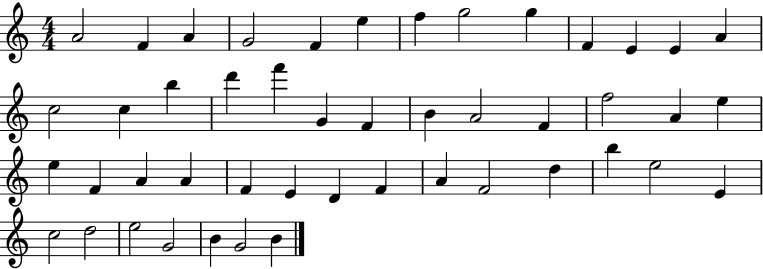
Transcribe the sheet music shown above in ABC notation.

X:1
T:
M:4/4
L:1/8
K:C
A4 F2 A2 | G4 F2 e2 | f2 g4 g2 | F2 E2 E2 A2 |
c4 c2 b2 | d'2 f'2 G2 F2 | B2 A4 F2 | f4 A2 e2 |
e2 F2 A2 A2 | F2 E2 D2 F2 | A2 F4 d2 | b2 e4 E2 |
c4 d4 | e4 G4 | B2 G4 B2 |]